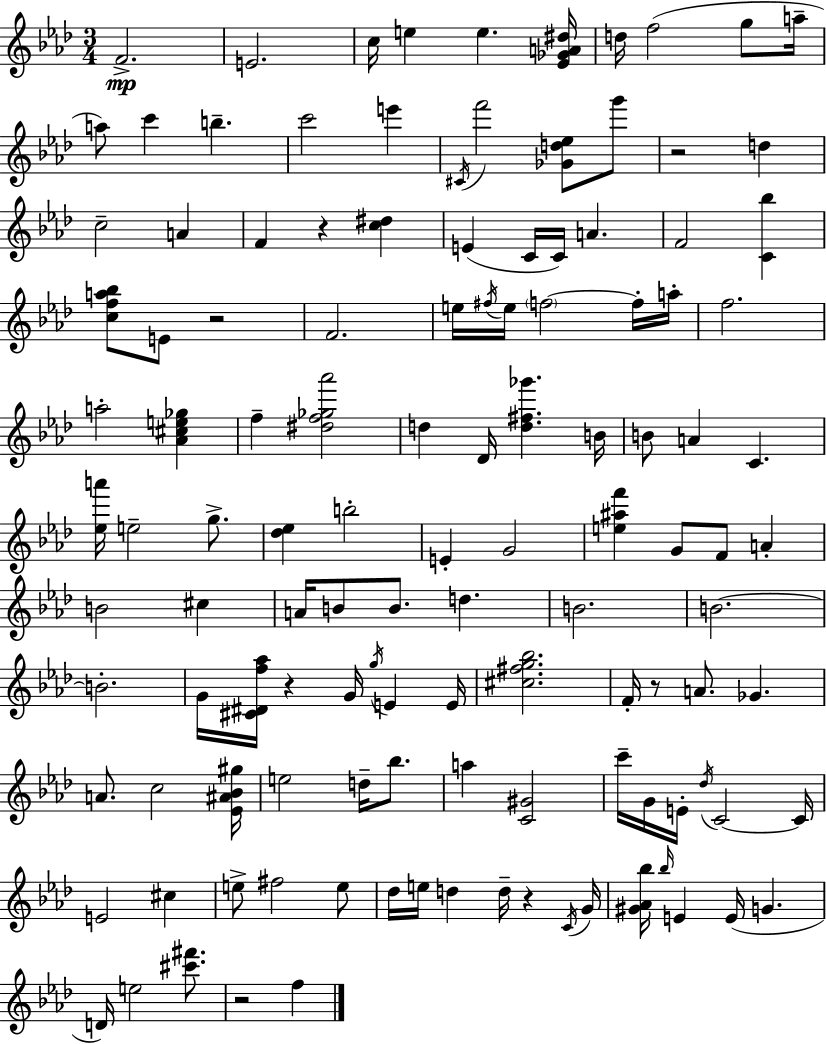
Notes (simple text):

F4/h. E4/h. C5/s E5/q E5/q. [Eb4,Gb4,A4,D#5]/s D5/s F5/h G5/e A5/s A5/e C6/q B5/q. C6/h E6/q {C#4/s} F6/h [Gb4,D5,Eb5]/e G6/e R/h D5/q C5/h A4/q F4/q R/q [C5,D#5]/q E4/q C4/s C4/s A4/q. F4/h [C4,Bb5]/q [C5,F5,A5,Bb5]/e E4/e R/h F4/h. E5/s {F#5/s} E5/s F5/h F5/s A5/s F5/h. A5/h [Ab4,C#5,E5,Gb5]/q F5/q [D#5,F5,Gb5,Ab6]/h D5/q Db4/s [D5,F#5,Gb6]/q. B4/s B4/e A4/q C4/q. [Eb5,A6]/s E5/h G5/e. [Db5,Eb5]/q B5/h E4/q G4/h [E5,A#5,F6]/q G4/e F4/e A4/q B4/h C#5/q A4/s B4/e B4/e. D5/q. B4/h. B4/h. B4/h. G4/s [C#4,D#4,F5,Ab5]/s R/q G4/s {G5/s} E4/q E4/s [C#5,F#5,G5,Bb5]/h. F4/s R/e A4/e. Gb4/q. A4/e. C5/h [Eb4,A#4,Bb4,G#5]/s E5/h D5/s Bb5/e. A5/q [C4,G#4]/h C6/s G4/s E4/s {Db5/s} C4/h C4/s E4/h C#5/q E5/e F#5/h E5/e Db5/s E5/s D5/q D5/s R/q {C4/s} G4/s [G#4,Ab4,Bb5]/s {Bb5/s} E4/q E4/s G4/q. D4/s E5/h [C#6,F#6]/e. R/h F5/q